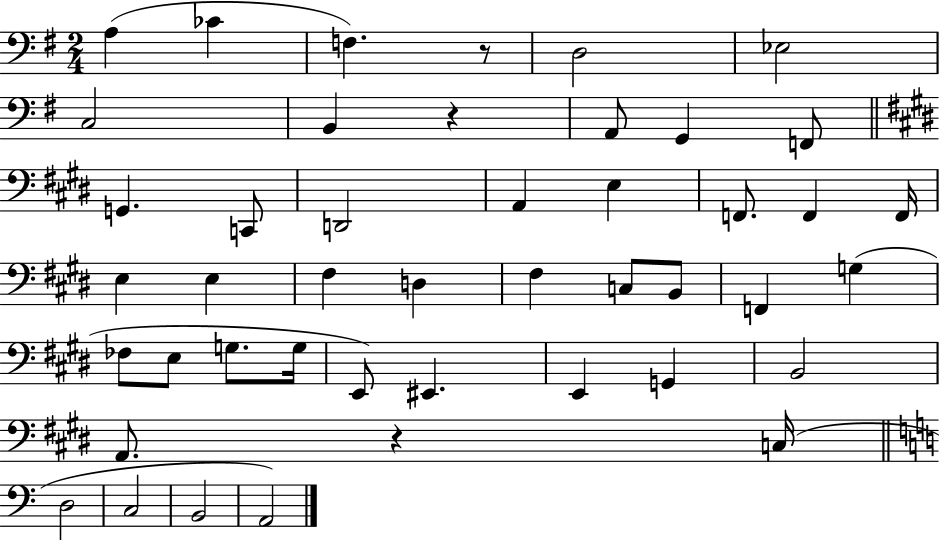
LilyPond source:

{
  \clef bass
  \numericTimeSignature
  \time 2/4
  \key g \major
  a4( ces'4 | f4.) r8 | d2 | ees2 | \break c2 | b,4 r4 | a,8 g,4 f,8 | \bar "||" \break \key e \major g,4. c,8 | d,2 | a,4 e4 | f,8. f,4 f,16 | \break e4 e4 | fis4 d4 | fis4 c8 b,8 | f,4 g4( | \break fes8 e8 g8. g16 | e,8) eis,4. | e,4 g,4 | b,2 | \break a,8. r4 c16( | \bar "||" \break \key a \minor d2 | c2 | b,2 | a,2) | \break \bar "|."
}